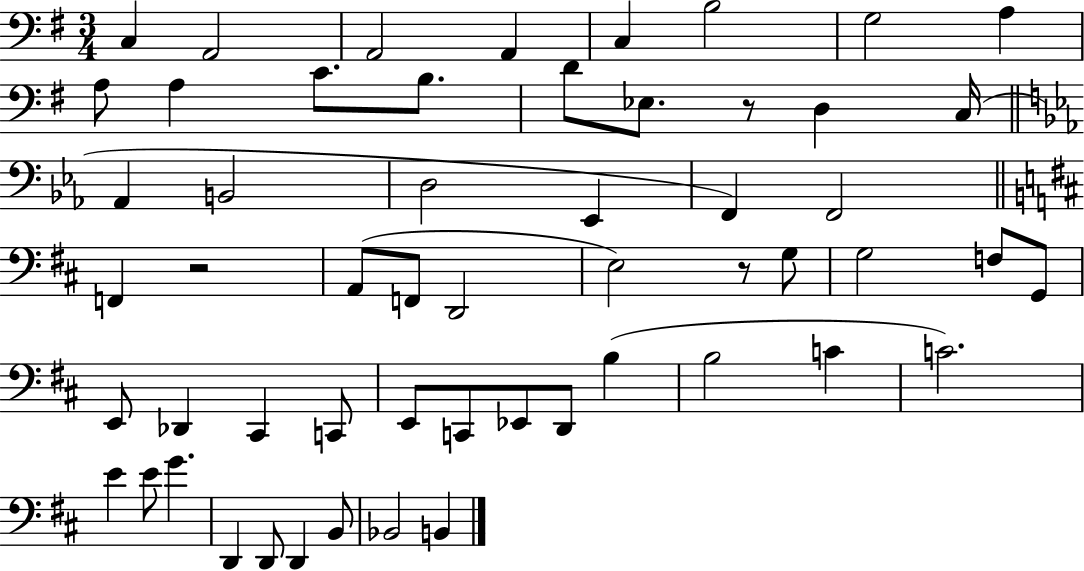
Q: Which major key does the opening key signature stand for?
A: G major